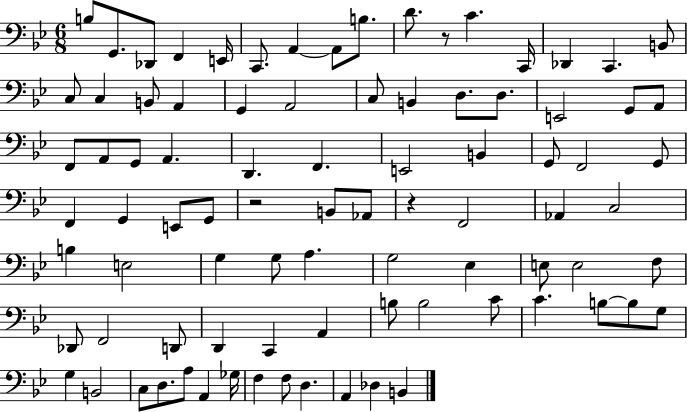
{
  \clef bass
  \numericTimeSignature
  \time 6/8
  \key bes \major
  b8 g,8. des,8 f,4 e,16 | c,8. a,4~ a,8 b8. | d'8. r8 c'4. c,16 | des,4 c,4. b,8 | \break c8 c4 b,8 a,4 | g,4 a,2 | c8 b,4 d8. d8. | e,2 g,8 a,8 | \break f,8 a,8 g,8 a,4. | d,4. f,4. | e,2 b,4 | g,8 f,2 g,8 | \break f,4 g,4 e,8 g,8 | r2 b,8 aes,8 | r4 f,2 | aes,4 c2 | \break b4 e2 | g4 g8 a4. | g2 ees4 | e8 e2 f8 | \break des,8 f,2 d,8 | d,4 c,4 a,4 | b8 b2 c'8 | c'4. b8~ b8 g8 | \break g4 b,2 | c8 d8. a8 a,4 ges16 | f4 f8 d4. | a,4 des4 b,4 | \break \bar "|."
}